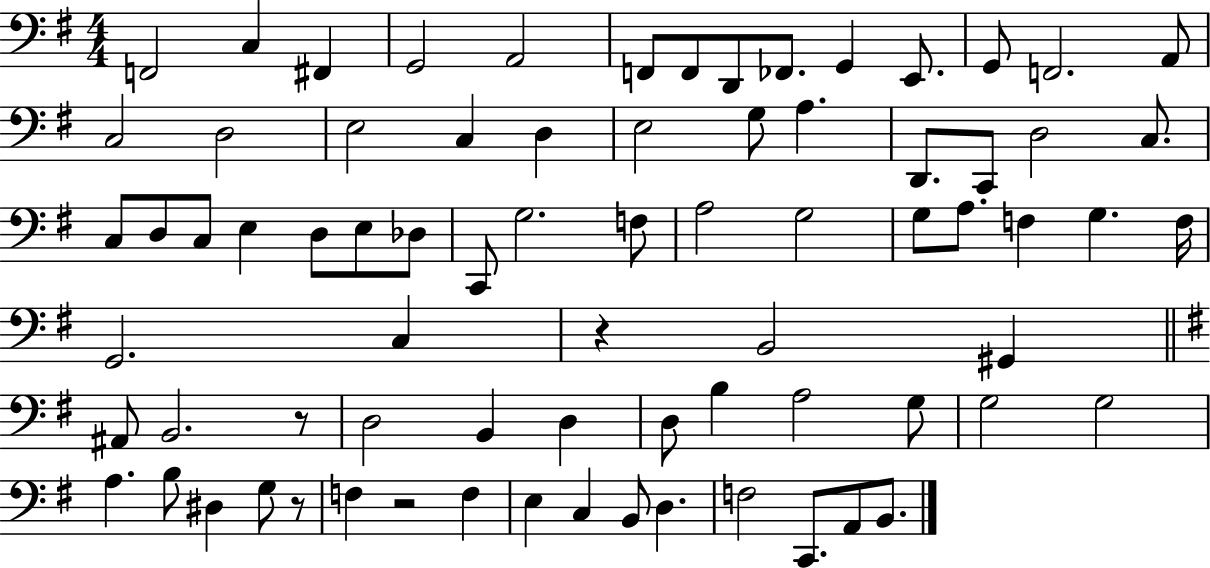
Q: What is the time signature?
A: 4/4